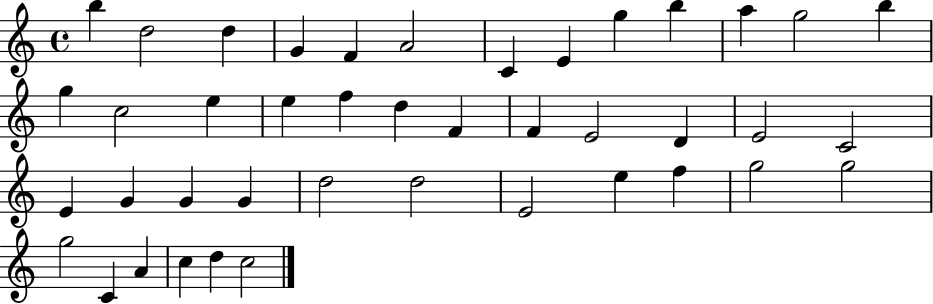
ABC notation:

X:1
T:
M:C
L:1/8
K:C
b2 d4 d2 | G2 F2 A4 | C2 E2 g2 b2 | a2 g4 b2 |
g2 c4 e2 | e2 f2 d2 F2 | F2 E4 D2 | E4 C4 |
E2 G2 G2 G2 | d4 d4 | E4 e2 f2 | g4 g4 |
g4 C2 A2 | c2 d2 c4 |]